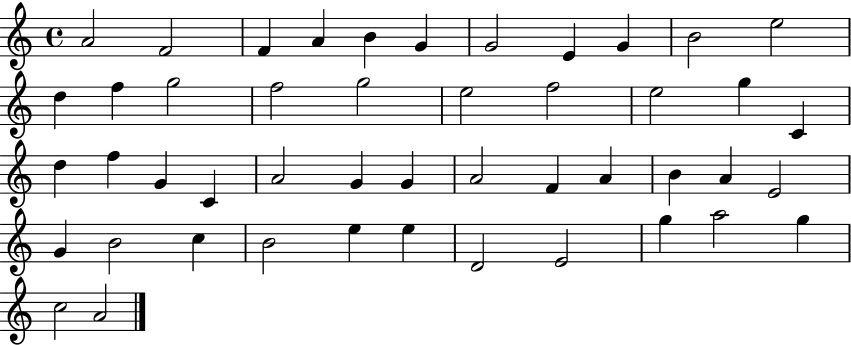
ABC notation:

X:1
T:
M:C
L:1/8
K:C
A4 F4 | F2 A2 B2 G2 | G4 E2 G2 | B4 e4 |
d2 f2 g4 | f4 g4 | e4 f4 | e4 g2 C2 |
d2 f2 G2 C2 | A4 G2 G2 | A4 F2 A2 | B2 A2 E4 |
G2 B4 c2 | B4 e2 e2 | D4 E4 | g2 a4 g2 |
c4 A4 |]